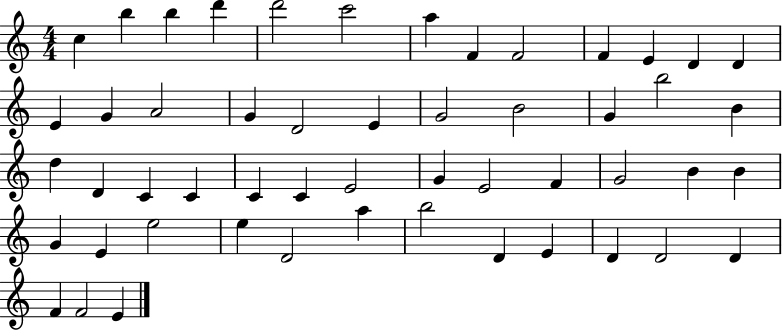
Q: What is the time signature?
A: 4/4